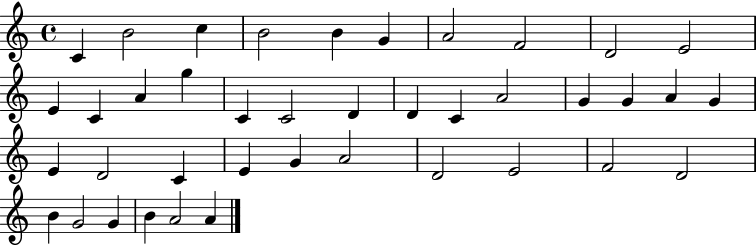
{
  \clef treble
  \time 4/4
  \defaultTimeSignature
  \key c \major
  c'4 b'2 c''4 | b'2 b'4 g'4 | a'2 f'2 | d'2 e'2 | \break e'4 c'4 a'4 g''4 | c'4 c'2 d'4 | d'4 c'4 a'2 | g'4 g'4 a'4 g'4 | \break e'4 d'2 c'4 | e'4 g'4 a'2 | d'2 e'2 | f'2 d'2 | \break b'4 g'2 g'4 | b'4 a'2 a'4 | \bar "|."
}